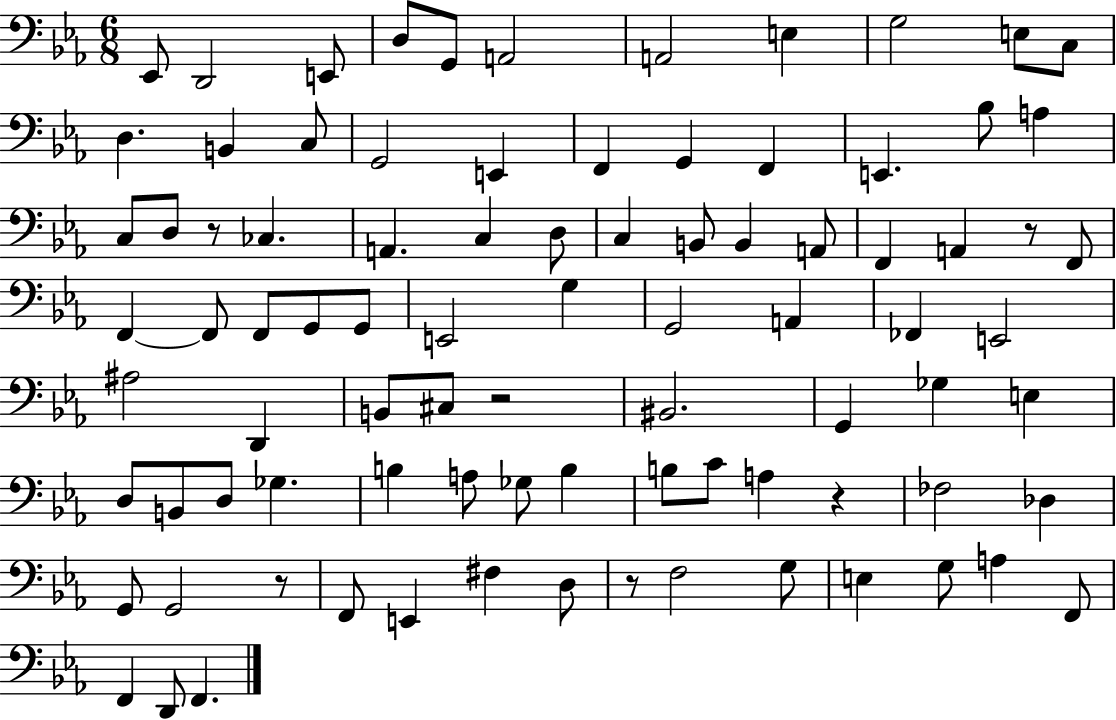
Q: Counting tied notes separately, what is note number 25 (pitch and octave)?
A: Cb3